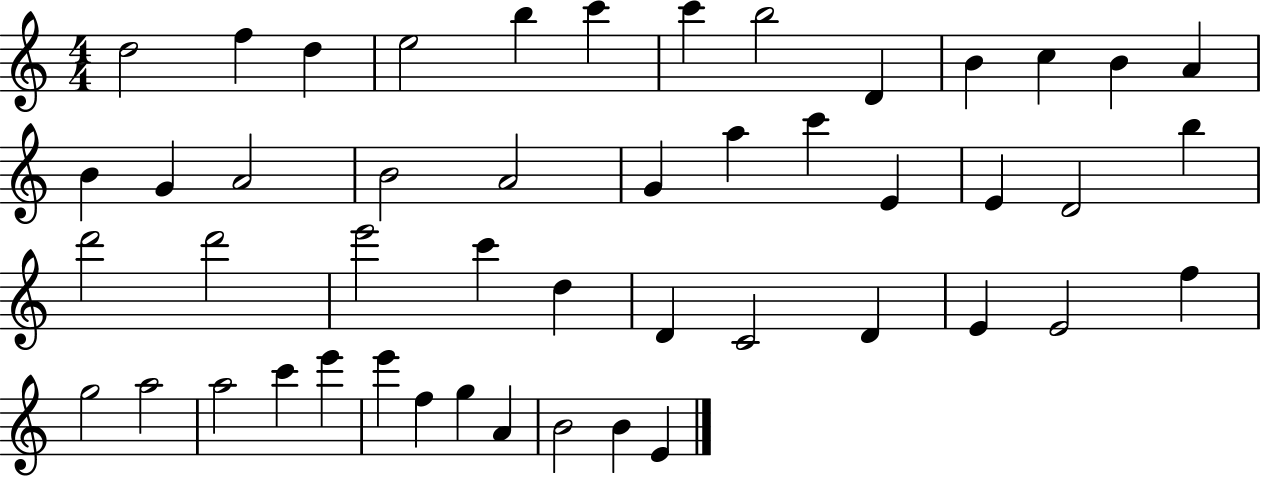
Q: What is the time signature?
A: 4/4